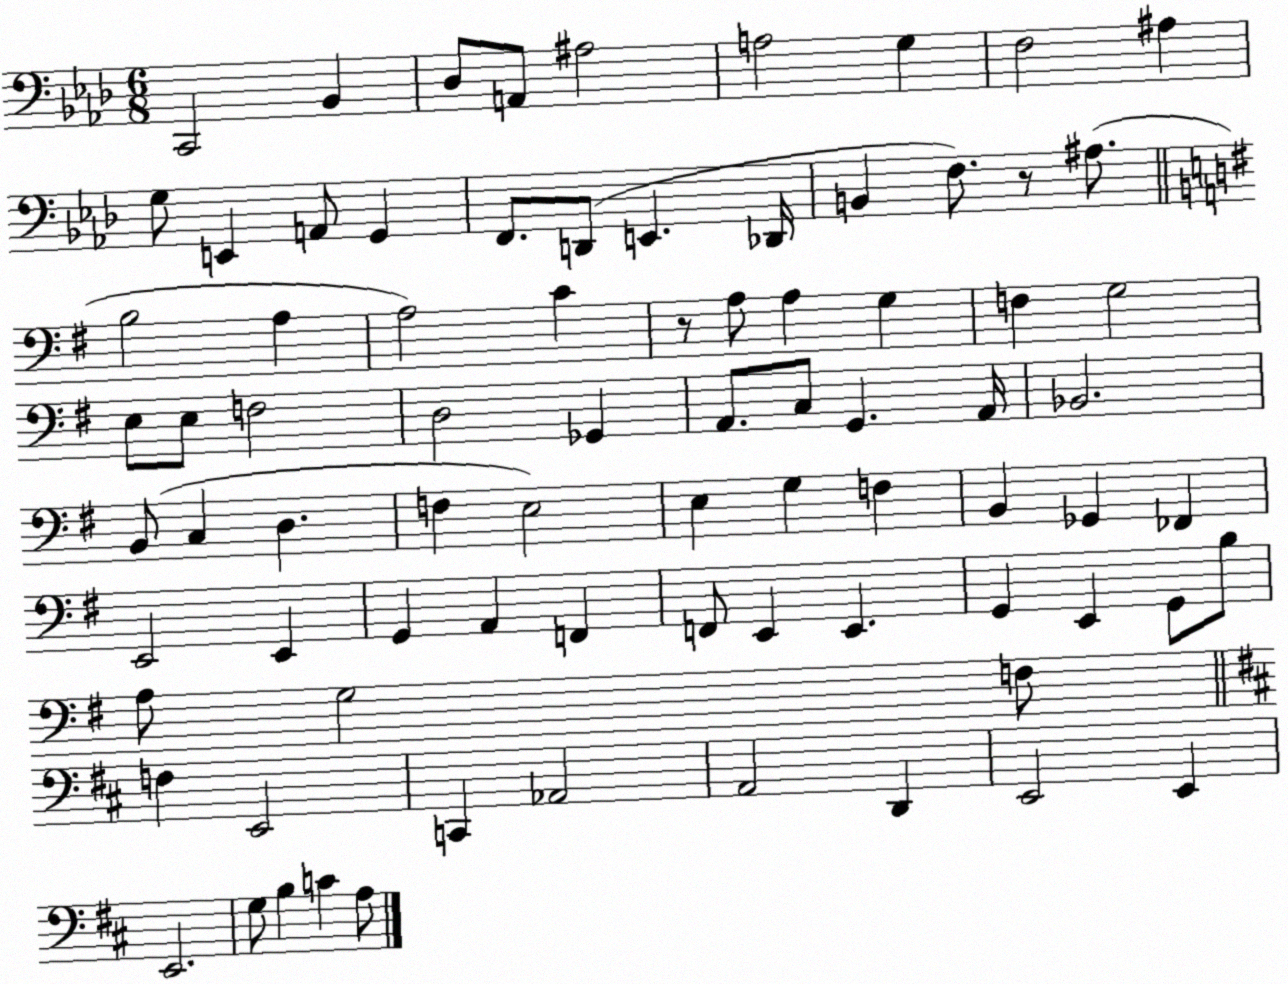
X:1
T:
M:6/8
L:1/8
K:Ab clef=bass
C,,4 B,,2 | D, =A,, ^A,4 | =A,4 G,2 | F,4 ^A,2 |
G, =E,,2 =A,, G,,2 | F,,3/2 (=D,, =E,,3 _D,,/2 | =B,,2 F,3/2) z (^A,3/2 ||
K:G clef=bass
B,4 A,2 | A,4) C2 | z A, A,2 G,2 | =F,2 G,4 |
E, E, =F,4 | D,4 _G,,2 | A,,3/2 C, G,,3 A,,/2 | _B,,6 |
(B,, C,2 D,3 | =F,2 E,4) | E,2 G,2 =F,2 | B,,2 _G,,2 _F,,2 |
E,,4 E,,2 | G,,2 A,,2 =F,,2 | =F,, E,,2 E,,3 | G,,2 E,,2 G,, B, |
A, G,4 =F, ||
K:D clef=bass
=F,2 E,,4 | =C,,2 _A,,4 | A,,4 D,,2 | E,,4 E,,2 |
E,,6 | G, B,2 =C2 A, |]